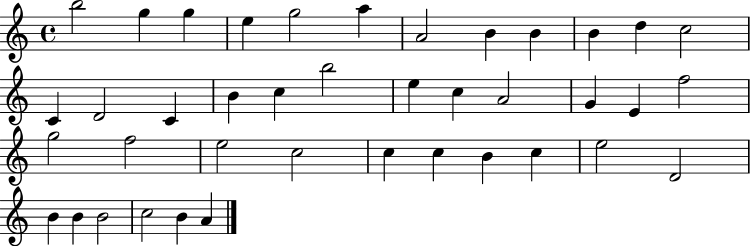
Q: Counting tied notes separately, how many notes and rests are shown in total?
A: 40